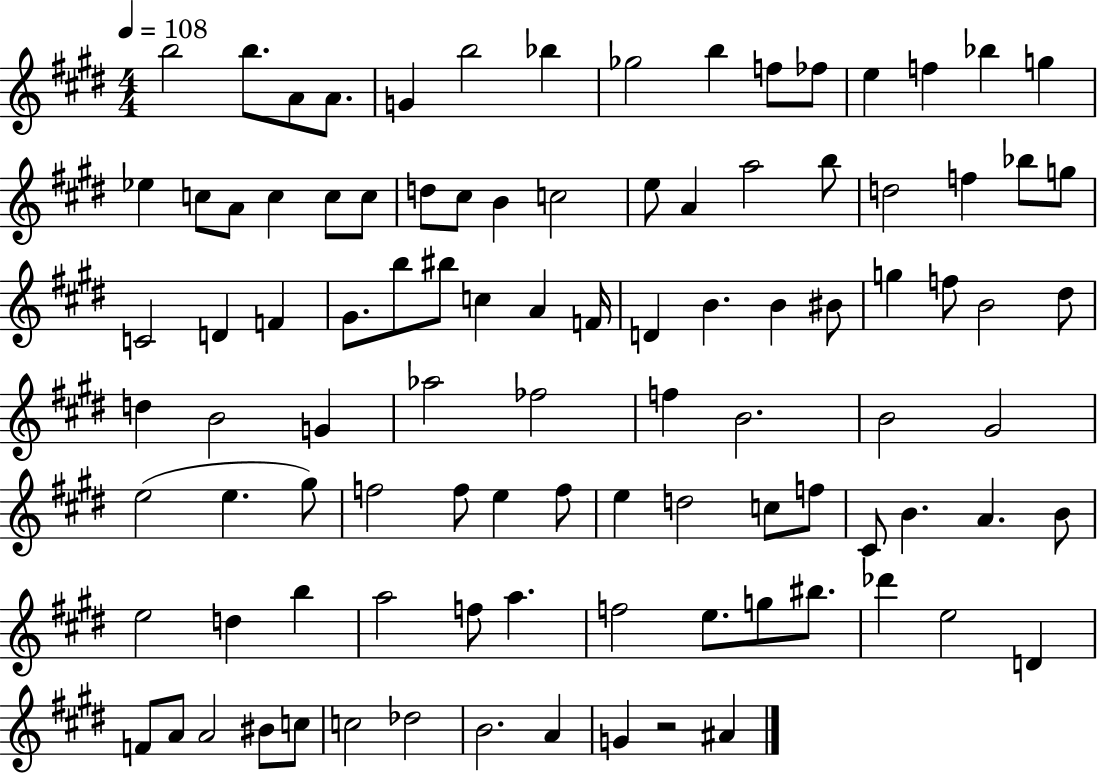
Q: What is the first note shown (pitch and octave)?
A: B5